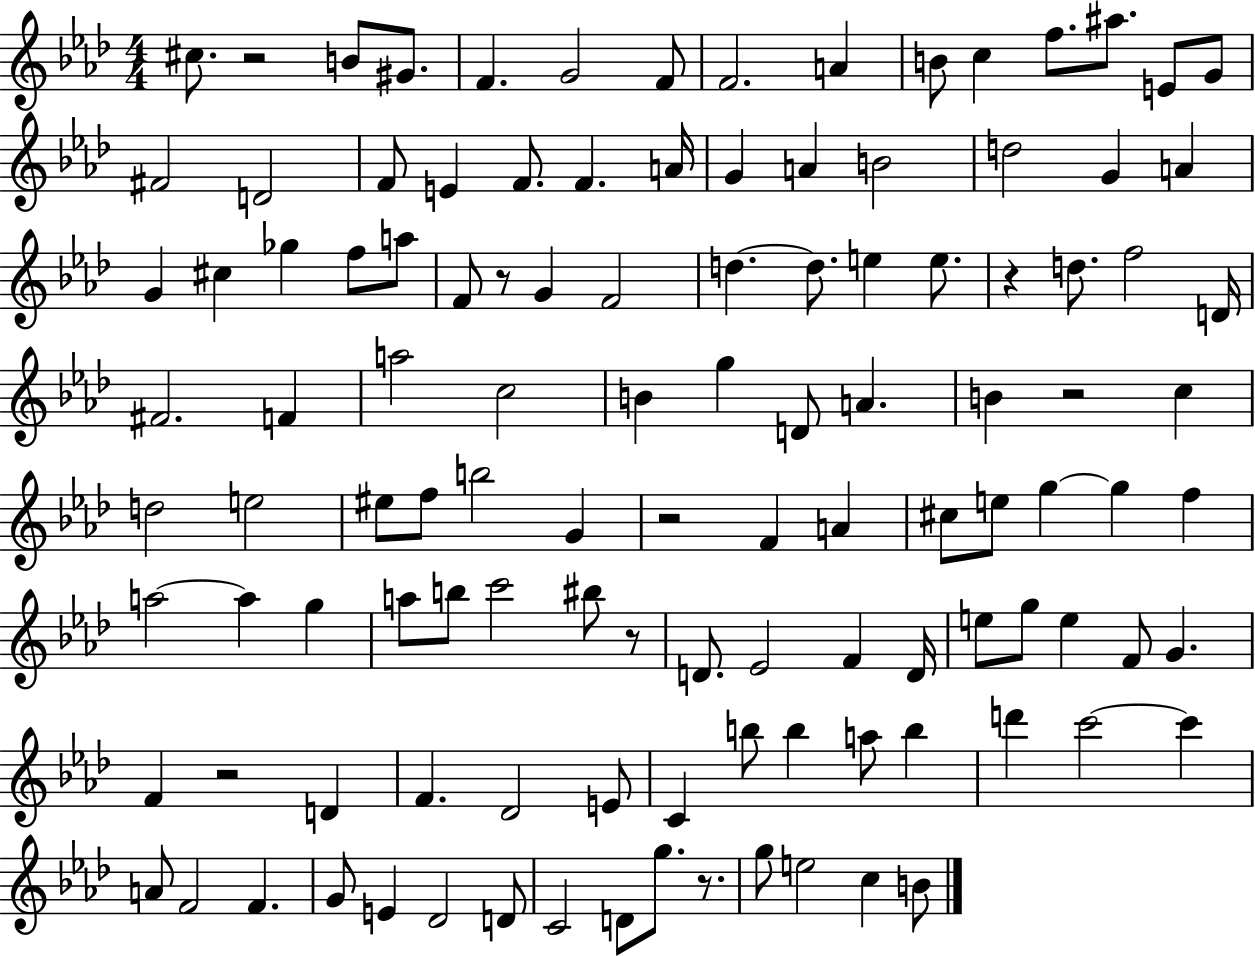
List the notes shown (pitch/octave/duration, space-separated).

C#5/e. R/h B4/e G#4/e. F4/q. G4/h F4/e F4/h. A4/q B4/e C5/q F5/e. A#5/e. E4/e G4/e F#4/h D4/h F4/e E4/q F4/e. F4/q. A4/s G4/q A4/q B4/h D5/h G4/q A4/q G4/q C#5/q Gb5/q F5/e A5/e F4/e R/e G4/q F4/h D5/q. D5/e. E5/q E5/e. R/q D5/e. F5/h D4/s F#4/h. F4/q A5/h C5/h B4/q G5/q D4/e A4/q. B4/q R/h C5/q D5/h E5/h E#5/e F5/e B5/h G4/q R/h F4/q A4/q C#5/e E5/e G5/q G5/q F5/q A5/h A5/q G5/q A5/e B5/e C6/h B#5/e R/e D4/e. Eb4/h F4/q D4/s E5/e G5/e E5/q F4/e G4/q. F4/q R/h D4/q F4/q. Db4/h E4/e C4/q B5/e B5/q A5/e B5/q D6/q C6/h C6/q A4/e F4/h F4/q. G4/e E4/q Db4/h D4/e C4/h D4/e G5/e. R/e. G5/e E5/h C5/q B4/e